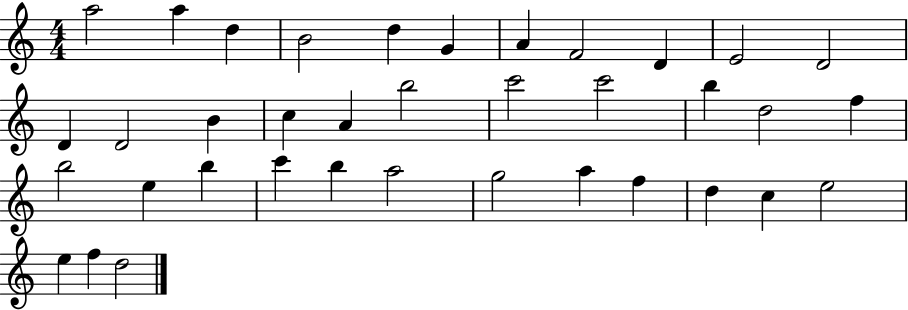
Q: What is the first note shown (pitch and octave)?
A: A5